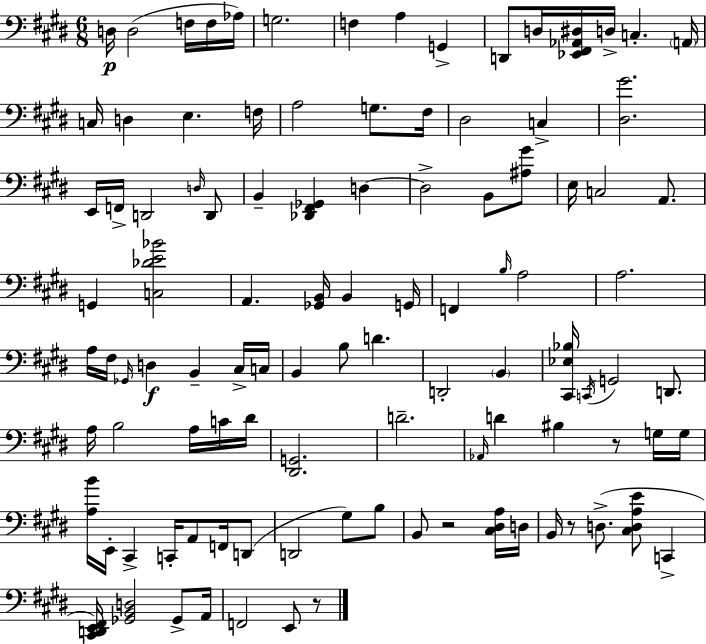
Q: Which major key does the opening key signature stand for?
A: E major